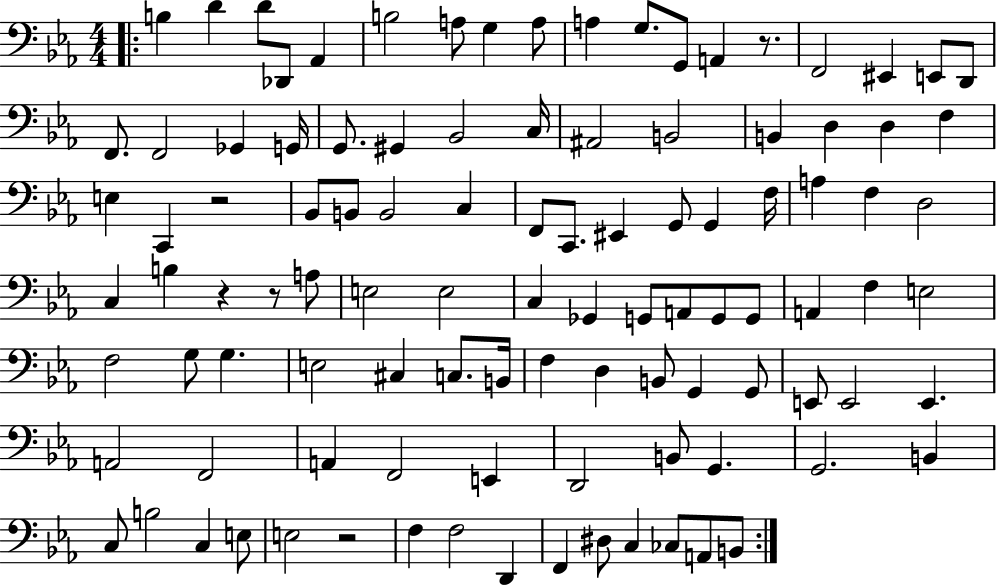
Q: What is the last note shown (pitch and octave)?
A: B2